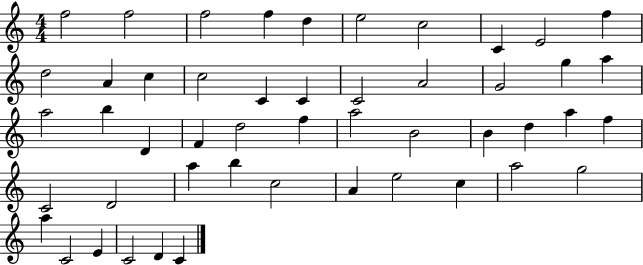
{
  \clef treble
  \numericTimeSignature
  \time 4/4
  \key c \major
  f''2 f''2 | f''2 f''4 d''4 | e''2 c''2 | c'4 e'2 f''4 | \break d''2 a'4 c''4 | c''2 c'4 c'4 | c'2 a'2 | g'2 g''4 a''4 | \break a''2 b''4 d'4 | f'4 d''2 f''4 | a''2 b'2 | b'4 d''4 a''4 f''4 | \break c'2 d'2 | a''4 b''4 c''2 | a'4 e''2 c''4 | a''2 g''2 | \break a''4 c'2 e'4 | c'2 d'4 c'4 | \bar "|."
}